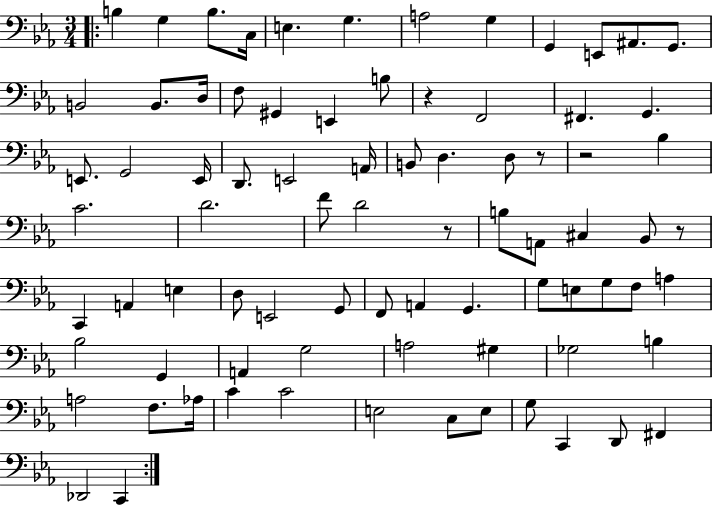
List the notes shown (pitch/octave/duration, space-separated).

B3/q G3/q B3/e. C3/s E3/q. G3/q. A3/h G3/q G2/q E2/e A#2/e. G2/e. B2/h B2/e. D3/s F3/e G#2/q E2/q B3/e R/q F2/h F#2/q. G2/q. E2/e. G2/h E2/s D2/e. E2/h A2/s B2/e D3/q. D3/e R/e R/h Bb3/q C4/h. D4/h. F4/e D4/h R/e B3/e A2/e C#3/q Bb2/e R/e C2/q A2/q E3/q D3/e E2/h G2/e F2/e A2/q G2/q. G3/e E3/e G3/e F3/e A3/q Bb3/h G2/q A2/q G3/h A3/h G#3/q Gb3/h B3/q A3/h F3/e. Ab3/s C4/q C4/h E3/h C3/e E3/e G3/e C2/q D2/e F#2/q Db2/h C2/q